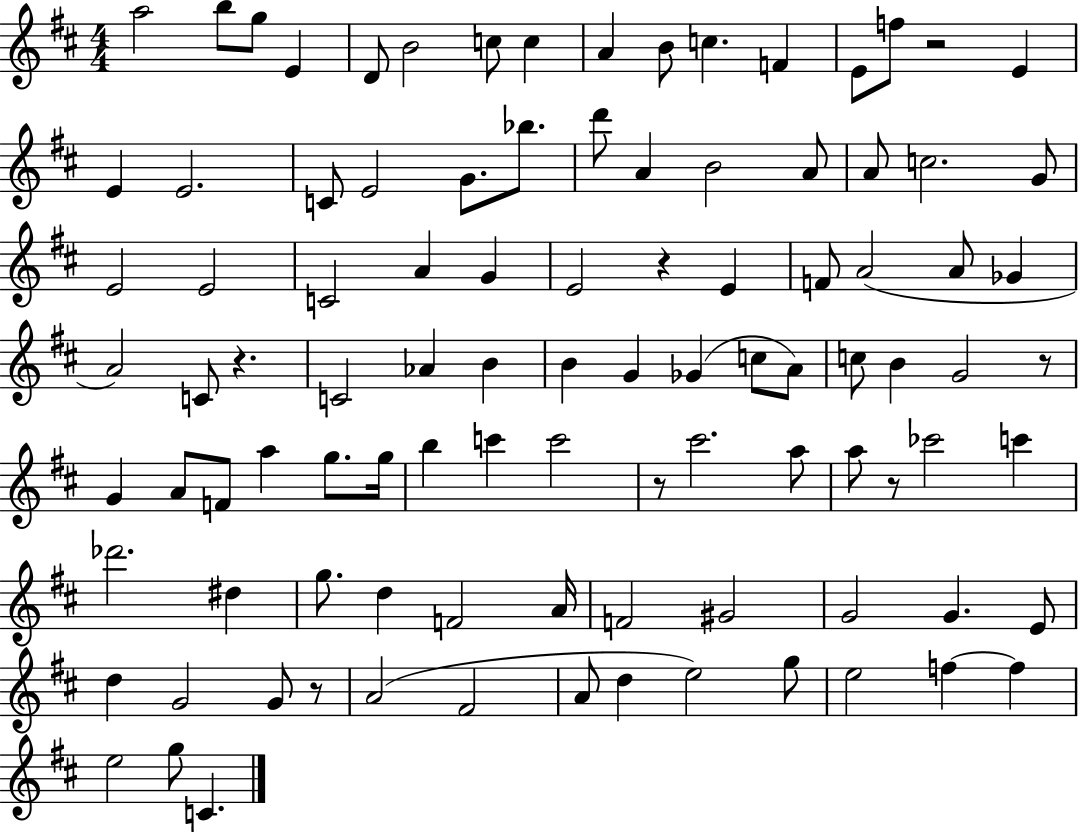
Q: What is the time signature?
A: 4/4